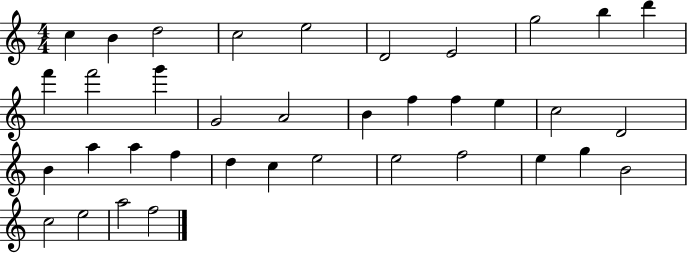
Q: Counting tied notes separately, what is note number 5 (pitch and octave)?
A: E5